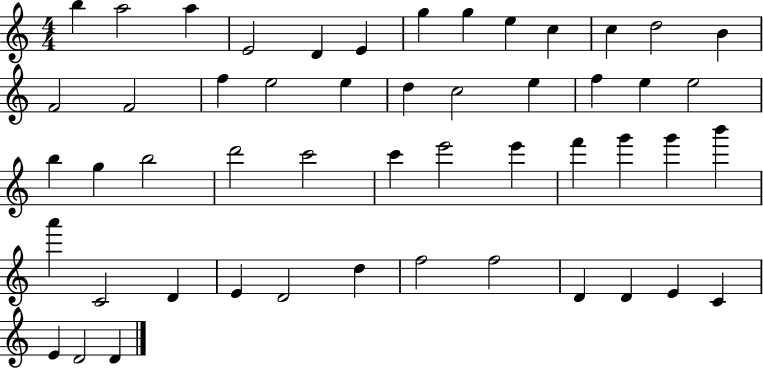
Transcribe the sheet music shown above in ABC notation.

X:1
T:
M:4/4
L:1/8
K:C
b2 a4 a2 | E4 D2 E2 | g2 g2 e2 c2 | c2 d4 B2 |
F4 F4 | f2 e4 e2 | d2 c4 e2 | f2 e2 e4 |
b2 g2 b4 | d'4 c'4 | c'2 e'4 e'2 | f'2 g'2 g'2 b'2 |
a'2 C4 D2 | E2 D4 d2 | f4 f4 | D2 D2 E2 C2 |
E2 D4 D2 |]